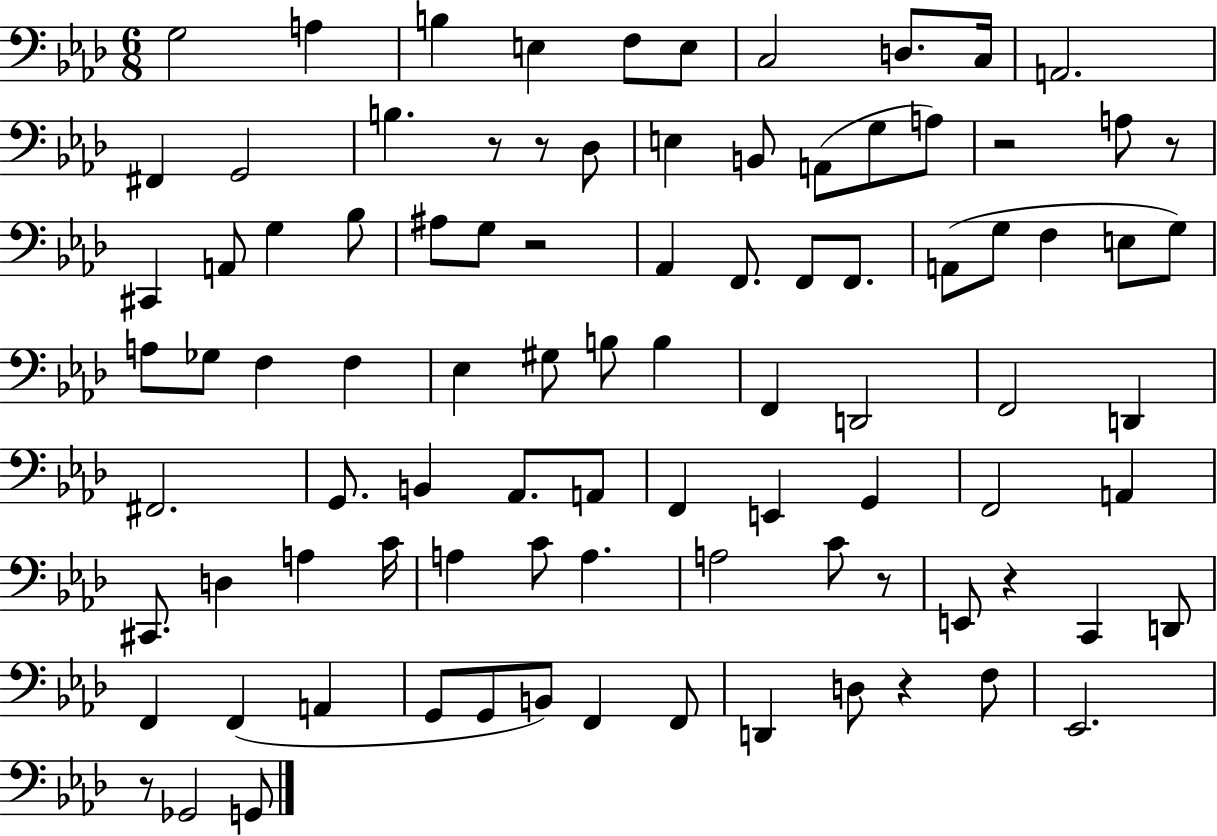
{
  \clef bass
  \numericTimeSignature
  \time 6/8
  \key aes \major
  g2 a4 | b4 e4 f8 e8 | c2 d8. c16 | a,2. | \break fis,4 g,2 | b4. r8 r8 des8 | e4 b,8 a,8( g8 a8) | r2 a8 r8 | \break cis,4 a,8 g4 bes8 | ais8 g8 r2 | aes,4 f,8. f,8 f,8. | a,8( g8 f4 e8 g8) | \break a8 ges8 f4 f4 | ees4 gis8 b8 b4 | f,4 d,2 | f,2 d,4 | \break fis,2. | g,8. b,4 aes,8. a,8 | f,4 e,4 g,4 | f,2 a,4 | \break cis,8. d4 a4 c'16 | a4 c'8 a4. | a2 c'8 r8 | e,8 r4 c,4 d,8 | \break f,4 f,4( a,4 | g,8 g,8 b,8) f,4 f,8 | d,4 d8 r4 f8 | ees,2. | \break r8 ges,2 g,8 | \bar "|."
}